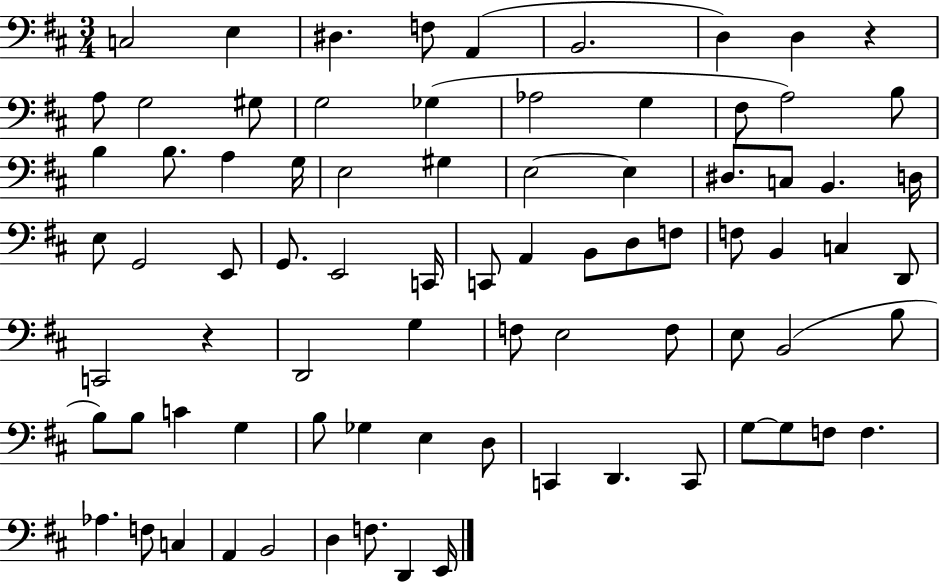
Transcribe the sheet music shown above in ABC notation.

X:1
T:
M:3/4
L:1/8
K:D clef=bass
=C,4 E,2 | ^D,3 =F, (A,,2 | B,,6 | D,2) D,2 z2 |
A, G,4 ^G, | G,4 (_G,2 | _A,4 G,2 | F, A,4) B, |
B,2 B,3/2 A,2 G,/2 | E,4 ^G,2 | E,4- E,2 | ^D,3/2 =C, B,,3 =D,/2 |
E, G,,4 E,, | G,,3/2 E,,4 =C,,/2 | =C,, A,,2 B,, D, =F, | =F, B,,2 =C,2 D,, |
=C,,4 z2 | D,,4 G,2 | =F, E,4 =F, | E, (B,,4 B, |
B,) B, =C2 G,2 | B, _G,2 E,2 D, | =C,,2 D,,3 =C,, | G,- G, =F, =F,3 |
_A,3 =F, =C,2 | A,,2 B,,4 | D,2 =F,3/2 D,,2 E,,/2 |]